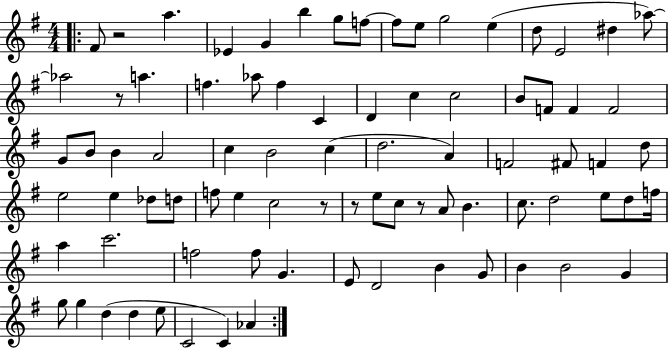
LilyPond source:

{
  \clef treble
  \numericTimeSignature
  \time 4/4
  \key g \major
  \repeat volta 2 { \bar ".|:" fis'8 r2 a''4. | ees'4 g'4 b''4 g''8 f''8~ | f''8 e''8 g''2 e''4( | d''8 e'2 dis''4 aes''8~) | \break aes''2 r8 a''4. | f''4. aes''8 f''4 c'4 | d'4 c''4 c''2 | b'8 f'8 f'4 f'2 | \break g'8 b'8 b'4 a'2 | c''4 b'2 c''4( | d''2. a'4) | f'2 fis'8 f'4 d''8 | \break e''2 e''4 des''8 d''8 | f''8 e''4 c''2 r8 | r8 e''8 c''8 r8 a'8 b'4. | c''8. d''2 e''8 d''8 f''16 | \break a''4 c'''2. | f''2 f''8 g'4. | e'8 d'2 b'4 g'8 | b'4 b'2 g'4 | \break g''8 g''4 d''4( d''4 e''8 | c'2 c'4) aes'4 | }
}